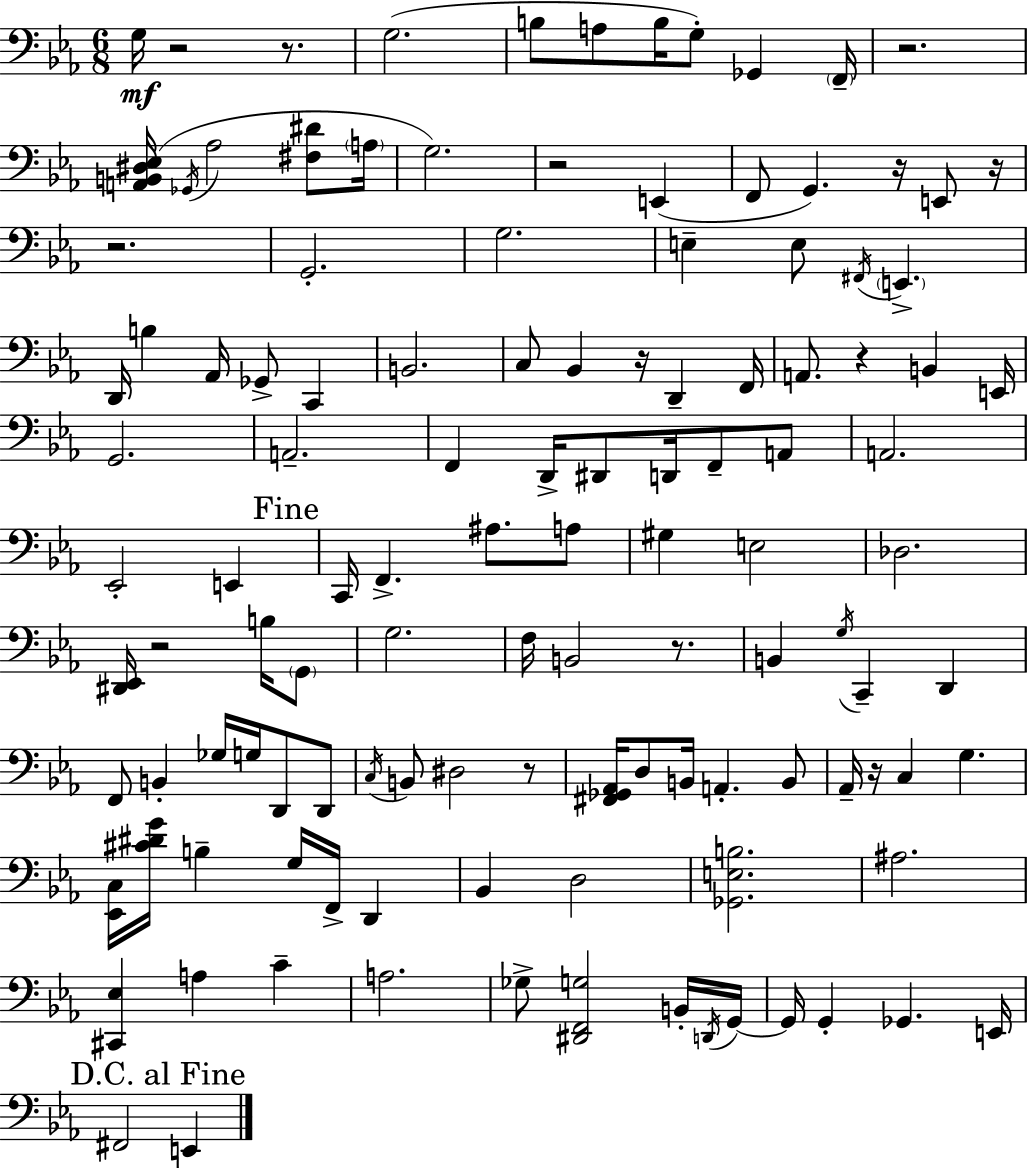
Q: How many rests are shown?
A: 13